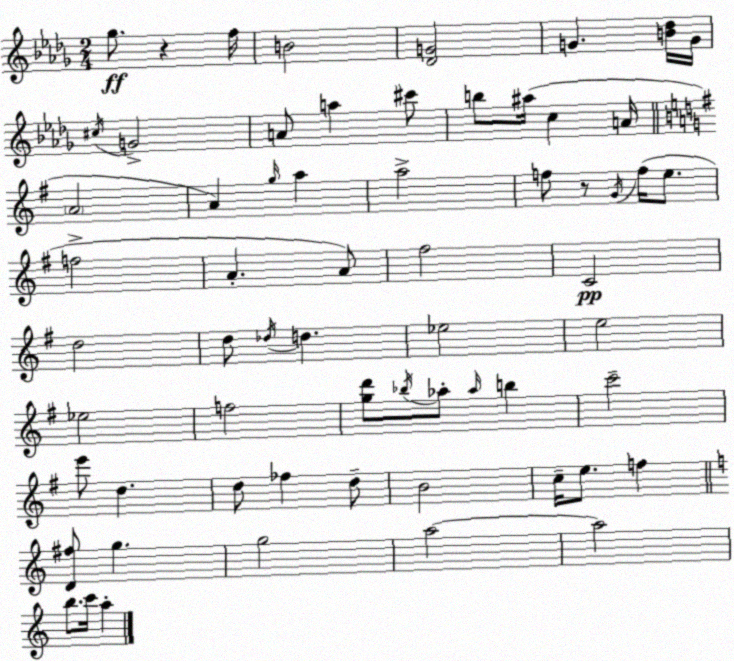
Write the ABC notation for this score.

X:1
T:
M:2/4
L:1/8
K:Bbm
!ff!g3/2 z2 f/2 | =B4 | [D=G]4 | =G3 [=Bd]/2 =G/2 |
{/^c/2} !accent!=G4 | =A =a2 ^c' | =b (^a/2 c2 =A/2 ||
K:G
A4 | A2) {g/2} a2 | !accent!a4 | =f z {/G/2} (=f/2 e3/2 |
!accent!=f4 | .A3 A) | f4 | !pp!C4 |
d4 | d {/_d/2} =d3 | _e4 | e4 |
_e4 | =f4 | [gd'] {/_b/2} ._a {_a/2} =b2 | !tenuto!c'4 |
e' d3 | d _f2 !tenuto!d | B4 | !tenuto!c/2 e3/2 =f2 ||
K:C
[D^f] g3 | g4 | a4- | a4 |
b3/2 c'/2 .a2 |]